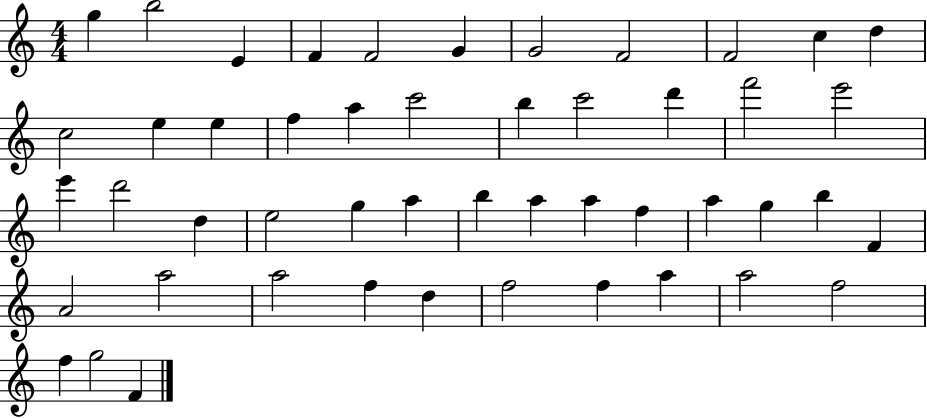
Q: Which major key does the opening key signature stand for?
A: C major